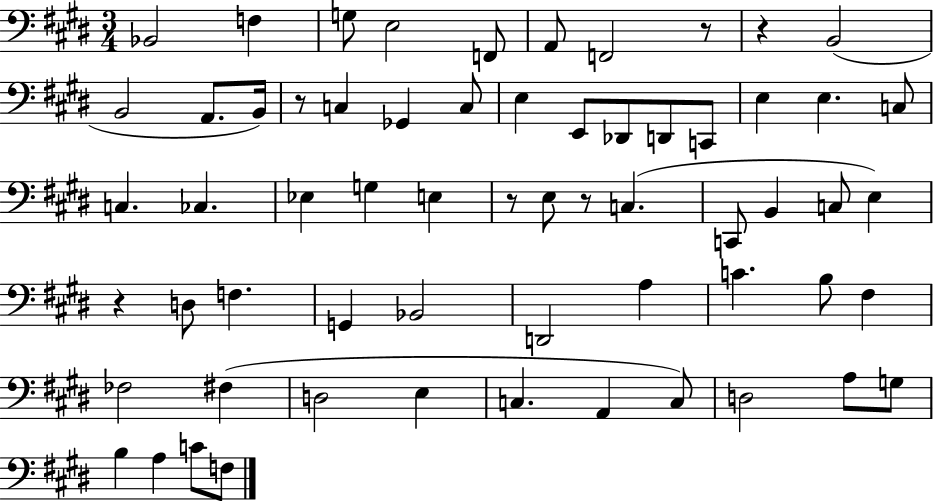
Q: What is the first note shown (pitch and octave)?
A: Bb2